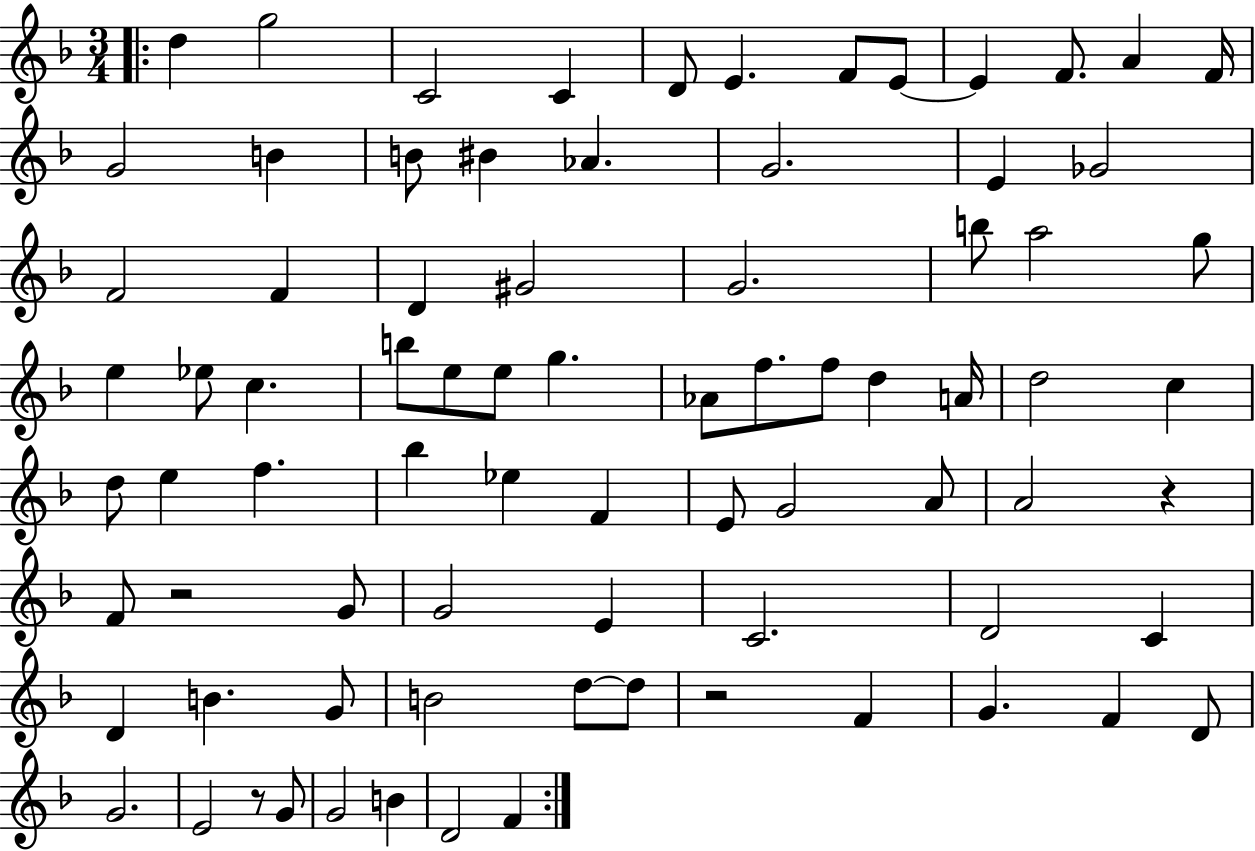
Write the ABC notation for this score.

X:1
T:
M:3/4
L:1/8
K:F
|: d2 g4 | C4 C2 | D E3 F E- | E2 F3/2 A2 F/2 |
G4 =B2 | =B ^B2 _A3 | G6 | E2 _G4 |
F4 F2 | D2 ^G4 | G6 | =b a4 g |
e2 _e c3 | =b e e g3 | _A f3/2 f d2 =A/2 | d4 c2 |
d e2 f3 | b2 _e2 F2 | E G4 A | A4 z2 |
F z4 G | G4 E2 | C6 | D4 C2 |
D2 =B3 G | =B4 d- d | z4 F2 | G3 F2 D |
G6 | E4 z G | G4 =B2 | D4 F2 :|